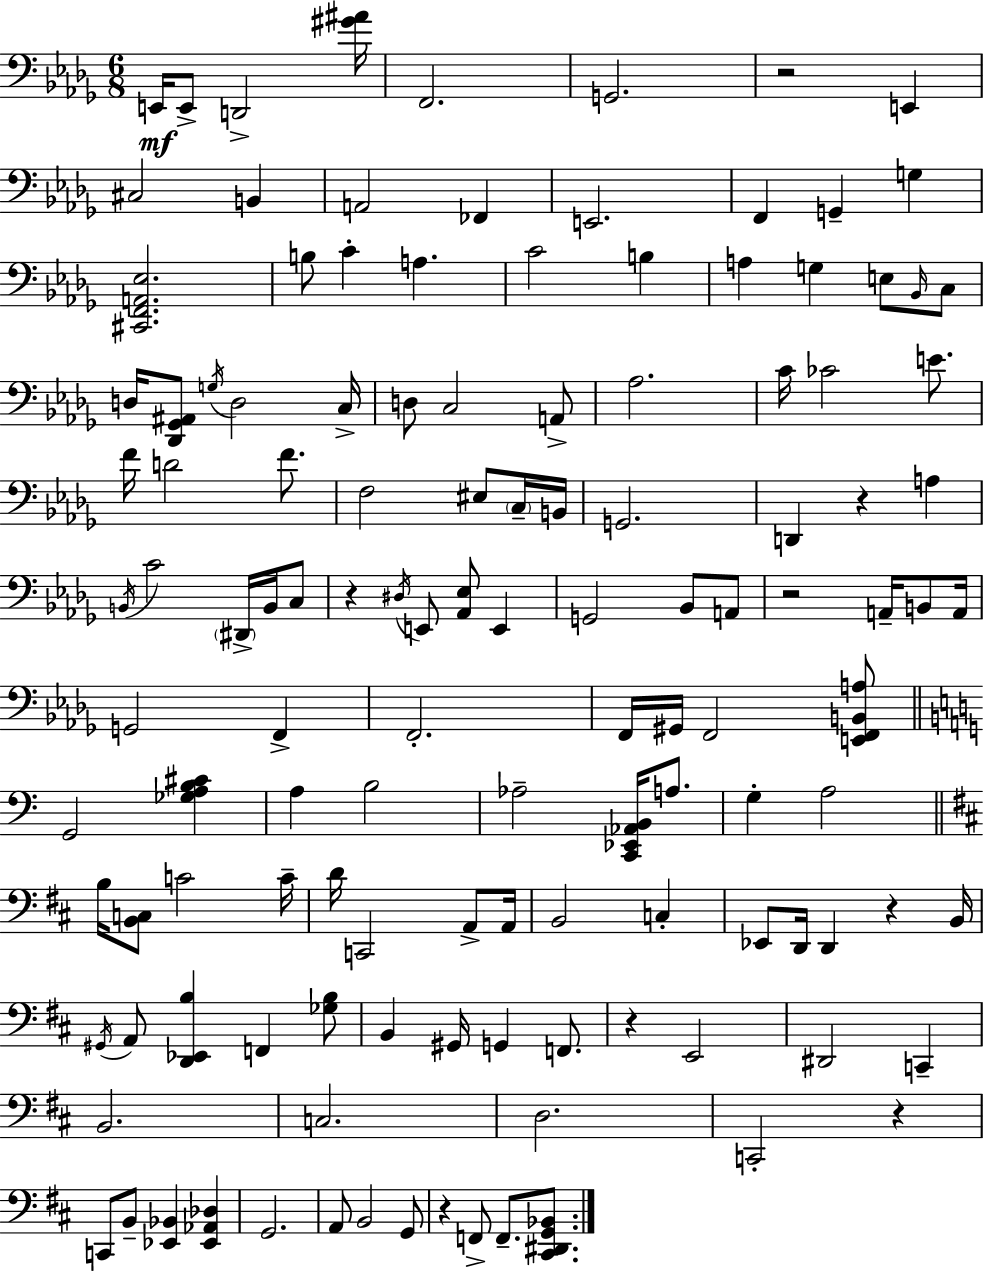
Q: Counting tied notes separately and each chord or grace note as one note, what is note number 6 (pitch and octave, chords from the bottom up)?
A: G2